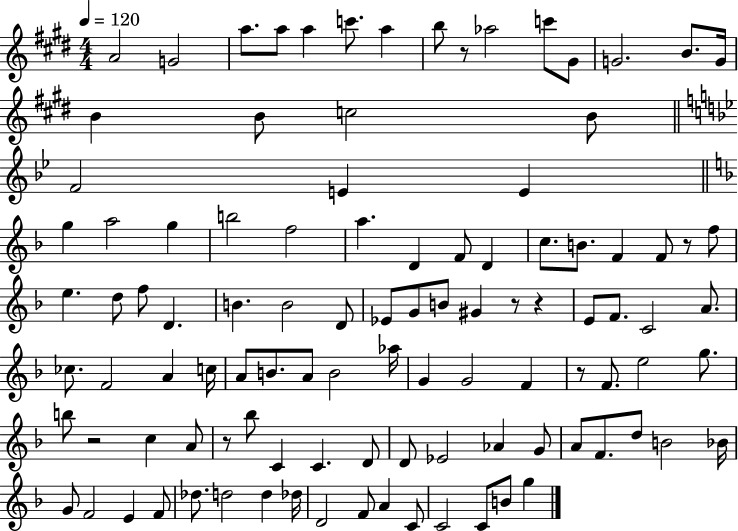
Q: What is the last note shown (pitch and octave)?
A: G5